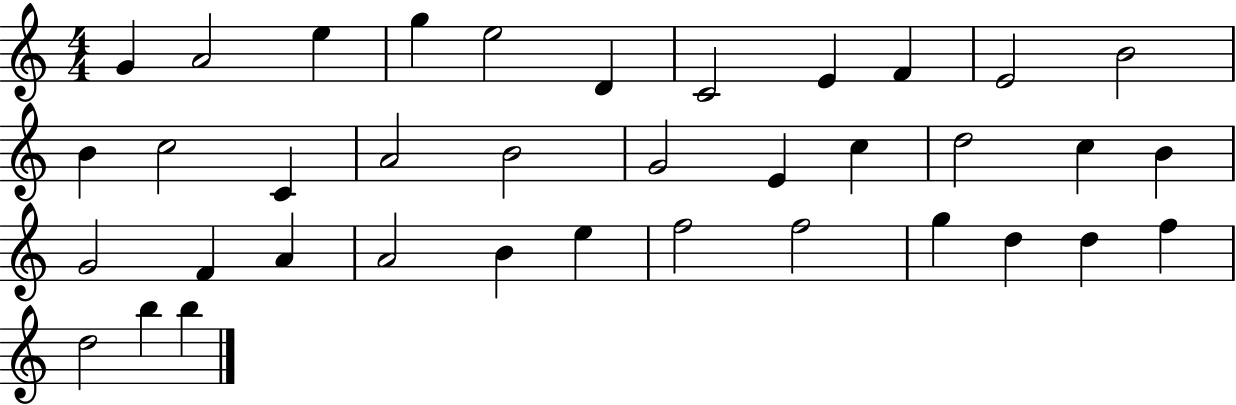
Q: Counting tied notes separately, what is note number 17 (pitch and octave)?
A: G4